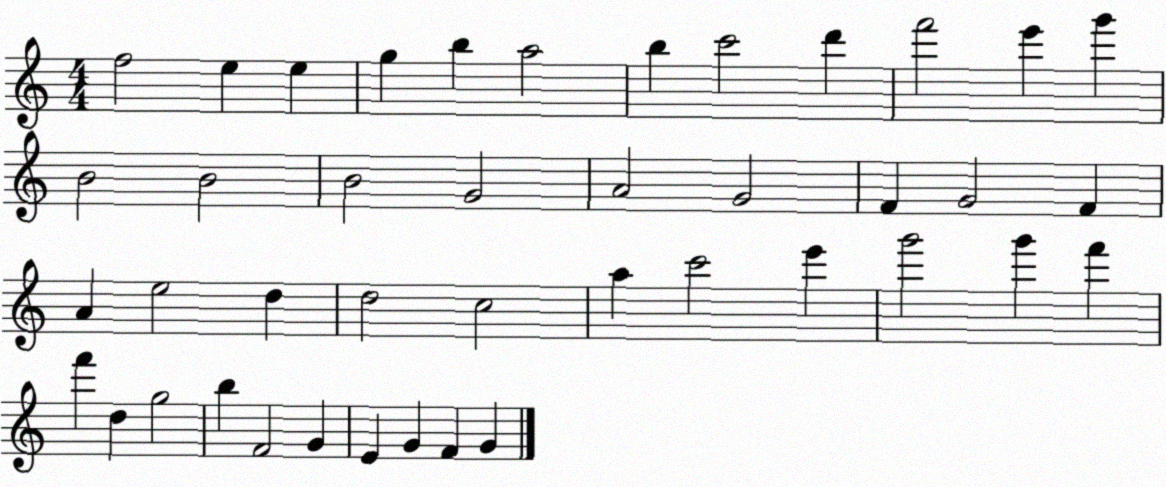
X:1
T:
M:4/4
L:1/8
K:C
f4 e2 e2 | g2 b2 a4 | b2 c'4 d'2 | f'4 e'2 g'2 |
B4 B4 | B4 G4 | A4 G4 | F2 G4 F2 |
A2 e4 d2 | d4 c4 | a2 c'4 e'2 | g'4 g'2 f'2 |
f'2 d2 g4 | b2 F4 G2 | E2 G2 F2 G2 |]